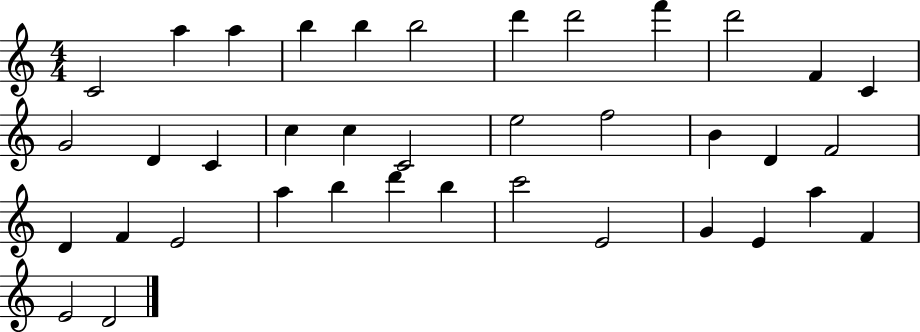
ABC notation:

X:1
T:
M:4/4
L:1/8
K:C
C4 a2 a2 | b2 b2 b4 | d'2 d'4 f'2 | d'4 F2 C2 |
G4 D2 C2 | c2 c2 C4 | e4 f4 | B2 D2 F4 |
D2 F2 E4 | a2 b2 d'2 b2 | c'4 E4 | G2 E2 a2 F2 |
E4 D4 |]